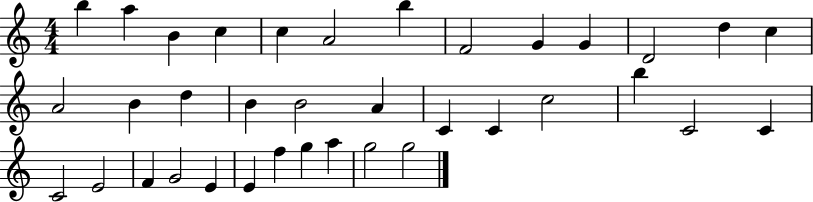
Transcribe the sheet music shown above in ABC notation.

X:1
T:
M:4/4
L:1/8
K:C
b2 a2 B2 c2 | c2 A4 b2 | F4 G2 G2 | D4 d2 c2 |
A4 B2 d2 | B2 B4 A2 | C2 C2 c4 | b2 C4 C2 |
C4 E4 | F2 G4 E2 | E2 f2 g2 a2 | g4 g4 |]